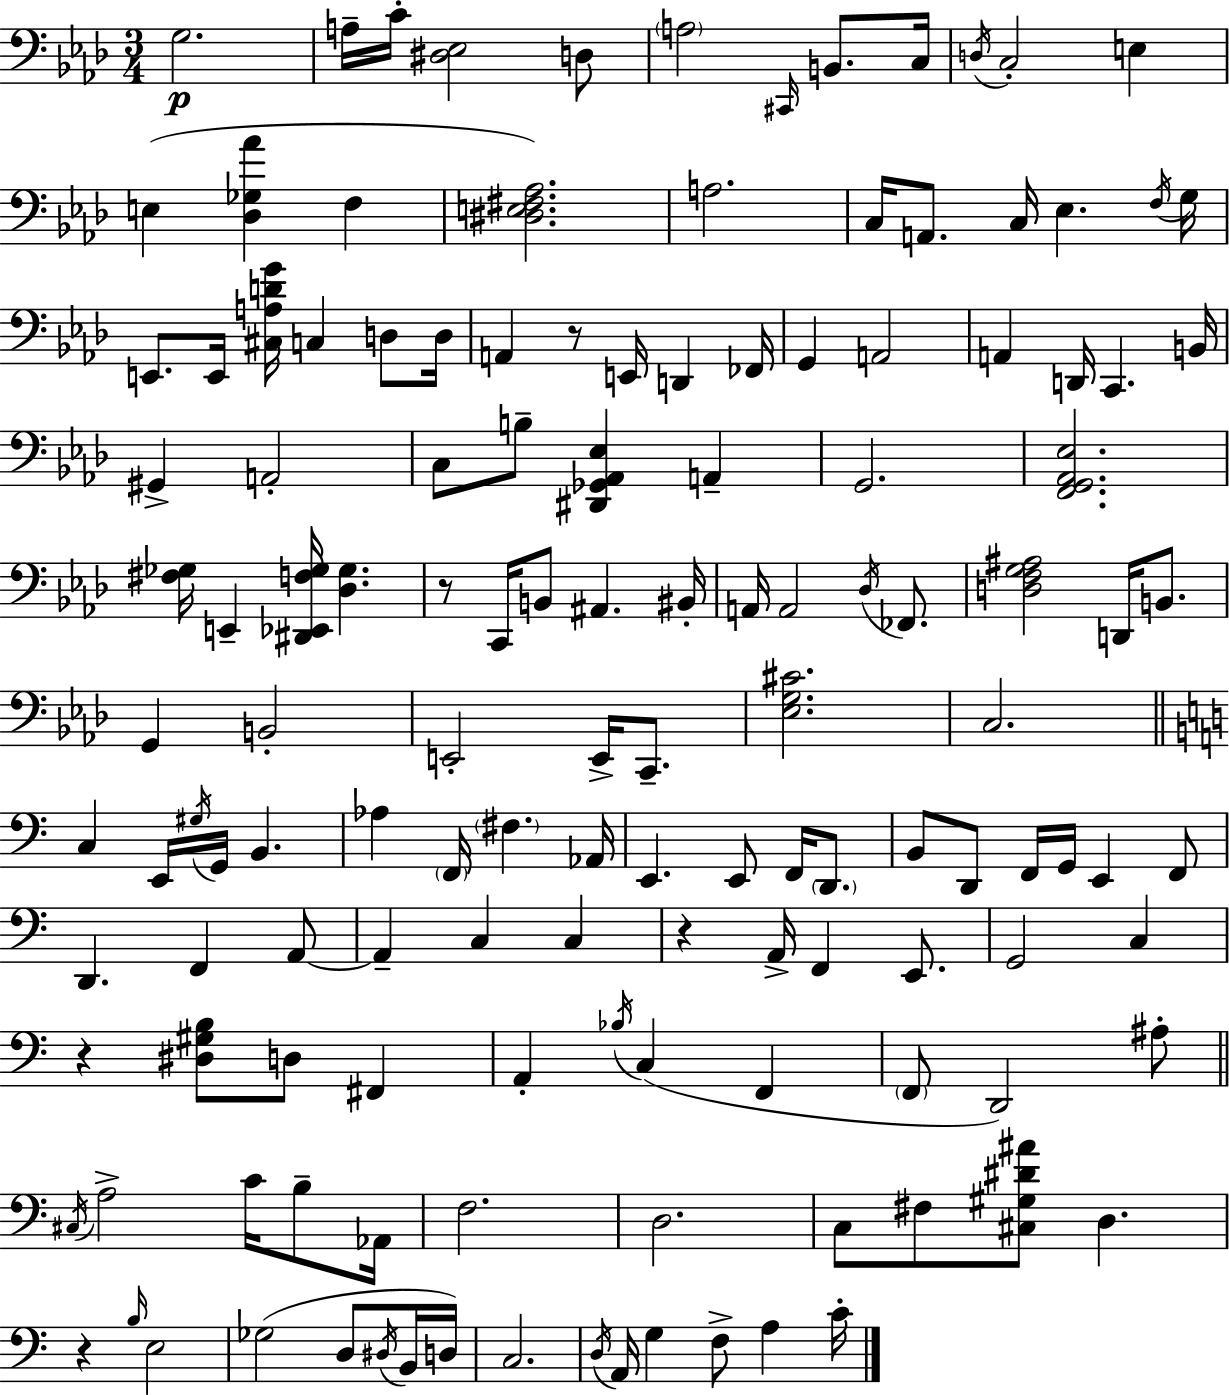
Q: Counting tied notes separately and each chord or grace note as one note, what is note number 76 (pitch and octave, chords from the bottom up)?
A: F2